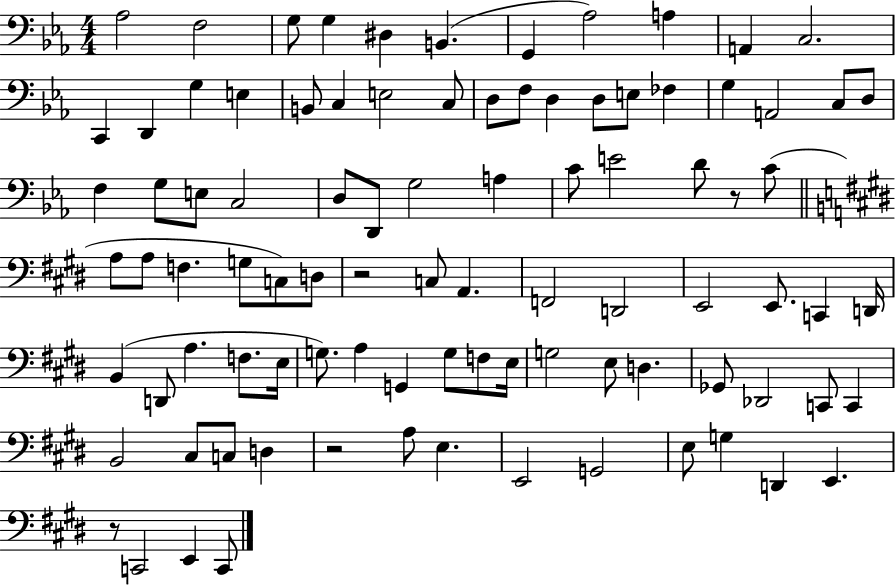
{
  \clef bass
  \numericTimeSignature
  \time 4/4
  \key ees \major
  aes2 f2 | g8 g4 dis4 b,4.( | g,4 aes2) a4 | a,4 c2. | \break c,4 d,4 g4 e4 | b,8 c4 e2 c8 | d8 f8 d4 d8 e8 fes4 | g4 a,2 c8 d8 | \break f4 g8 e8 c2 | d8 d,8 g2 a4 | c'8 e'2 d'8 r8 c'8( | \bar "||" \break \key e \major a8 a8 f4. g8 c8) d8 | r2 c8 a,4. | f,2 d,2 | e,2 e,8. c,4 d,16 | \break b,4( d,8 a4. f8. e16 | g8.) a4 g,4 g8 f8 e16 | g2 e8 d4. | ges,8 des,2 c,8 c,4 | \break b,2 cis8 c8 d4 | r2 a8 e4. | e,2 g,2 | e8 g4 d,4 e,4. | \break r8 c,2 e,4 c,8 | \bar "|."
}